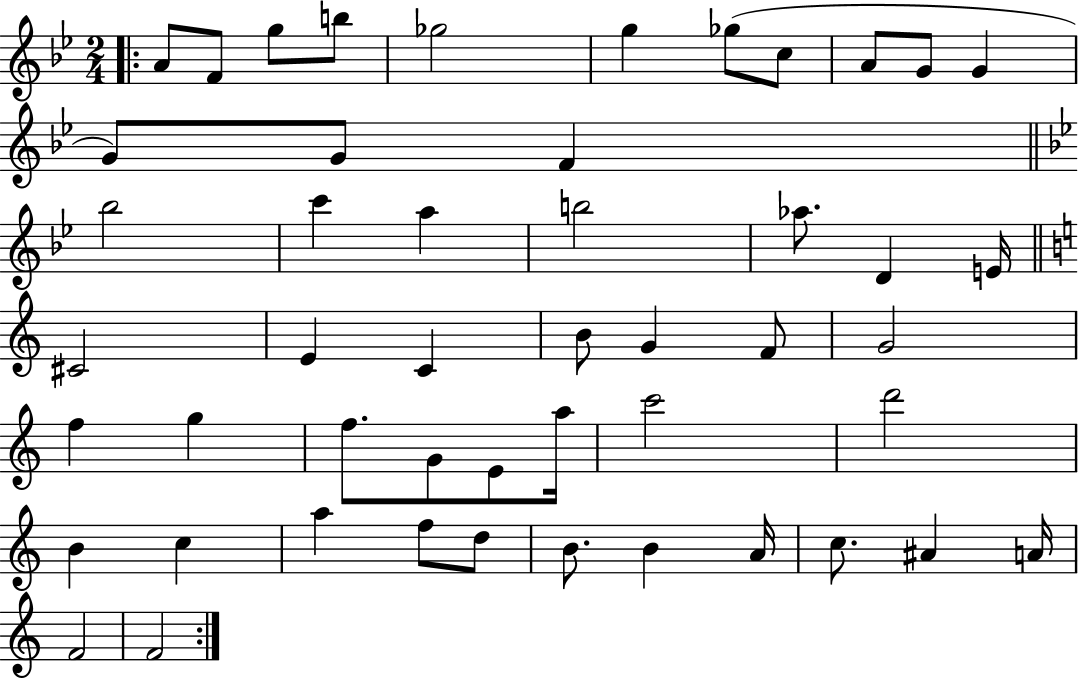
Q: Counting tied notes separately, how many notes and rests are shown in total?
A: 49